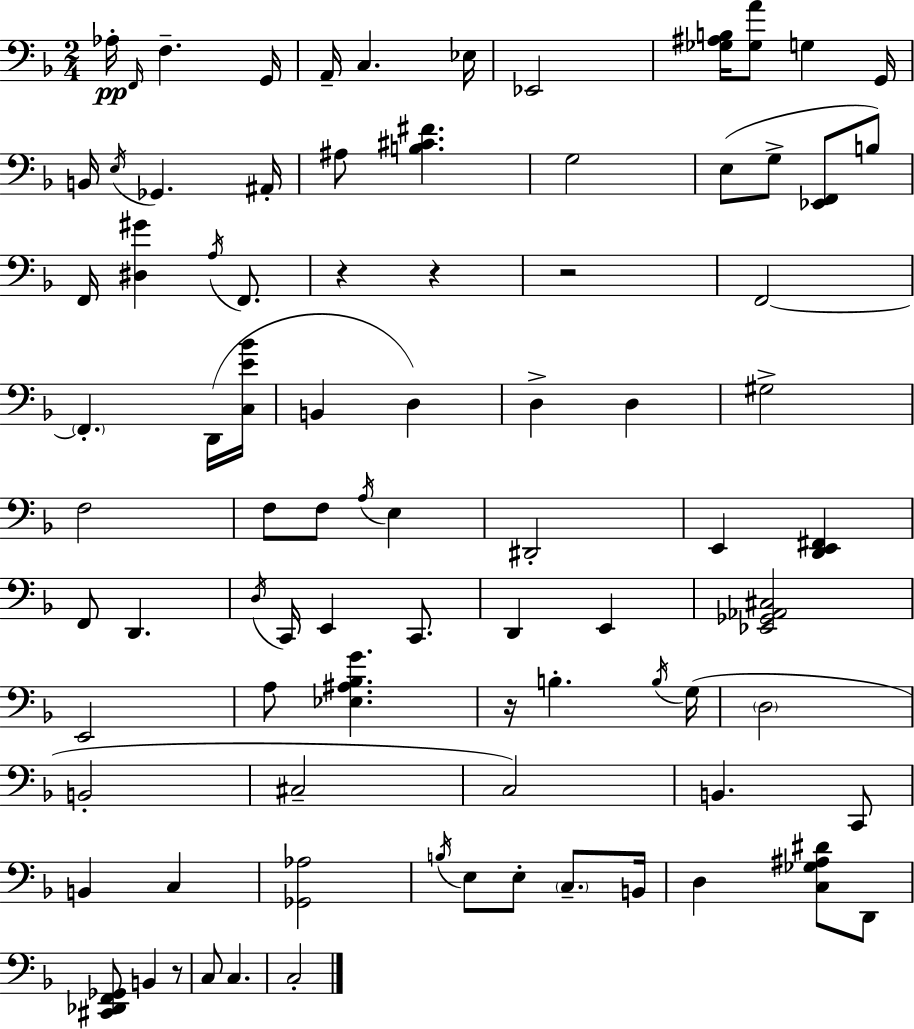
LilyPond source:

{
  \clef bass
  \numericTimeSignature
  \time 2/4
  \key d \minor
  aes16-.\pp \grace { f,16 } f4.-- g,16 | a,16-- c4. ees16 | ees,2 | <ges ais b>16 <ges a'>8 g4 g,16 | \break b,16 \acciaccatura { e16 } ges,4. ais,16-. | ais8 <b cis' fis'>4. | g2 | e8( g8-> <ees, f,>8 b8) | \break f,16 <dis gis'>4 \acciaccatura { a16 } f,8. | r4 r4 | r2 | f,2~ | \break \parenthesize f,4.-. d,16( <c e' bes'>16 | b,4 d4) | d4-> d4 | gis2-> | \break f2 | f8 f8 \acciaccatura { a16 } e4 | dis,2-. | e,4 <d, e, fis,>4 | \break f,8 d,4. | \acciaccatura { d16 } c,16 e,4 c,8. | d,4 e,4 | <ees, ges, aes, cis>2 | \break e,2 | a8 <ees ais bes g'>4. | r16 b4.-. \acciaccatura { b16 }( g16 | \parenthesize d2 | \break b,2-. | cis2-- | c2) | b,4. c,8 | \break b,4 c4 | <ges, aes>2 | \acciaccatura { b16 } e8 e8-. \parenthesize c8.-- b,16 | d4 <c ges ais dis'>8 d,8 | \break <cis, des, f, ges,>8 b,4 r8 | c8 c4. | c2-. | \bar "|."
}